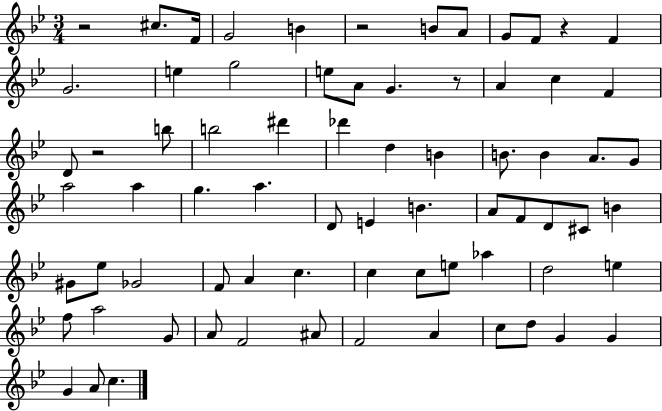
R/h C#5/e. F4/s G4/h B4/q R/h B4/e A4/e G4/e F4/e R/q F4/q G4/h. E5/q G5/h E5/e A4/e G4/q. R/e A4/q C5/q F4/q D4/e R/h B5/e B5/h D#6/q Db6/q D5/q B4/q B4/e. B4/q A4/e. G4/e A5/h A5/q G5/q. A5/q. D4/e E4/q B4/q. A4/e F4/e D4/e C#4/e B4/q G#4/e Eb5/e Gb4/h F4/e A4/q C5/q. C5/q C5/e E5/e Ab5/q D5/h E5/q F5/e A5/h G4/e A4/e F4/h A#4/e F4/h A4/q C5/e D5/e G4/q G4/q G4/q A4/e C5/q.